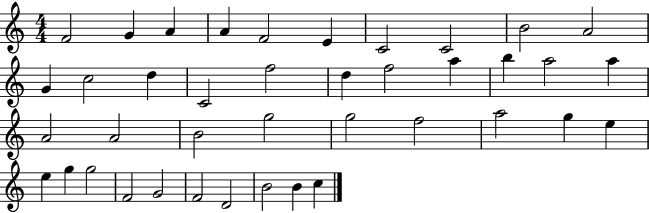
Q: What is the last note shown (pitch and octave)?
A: C5